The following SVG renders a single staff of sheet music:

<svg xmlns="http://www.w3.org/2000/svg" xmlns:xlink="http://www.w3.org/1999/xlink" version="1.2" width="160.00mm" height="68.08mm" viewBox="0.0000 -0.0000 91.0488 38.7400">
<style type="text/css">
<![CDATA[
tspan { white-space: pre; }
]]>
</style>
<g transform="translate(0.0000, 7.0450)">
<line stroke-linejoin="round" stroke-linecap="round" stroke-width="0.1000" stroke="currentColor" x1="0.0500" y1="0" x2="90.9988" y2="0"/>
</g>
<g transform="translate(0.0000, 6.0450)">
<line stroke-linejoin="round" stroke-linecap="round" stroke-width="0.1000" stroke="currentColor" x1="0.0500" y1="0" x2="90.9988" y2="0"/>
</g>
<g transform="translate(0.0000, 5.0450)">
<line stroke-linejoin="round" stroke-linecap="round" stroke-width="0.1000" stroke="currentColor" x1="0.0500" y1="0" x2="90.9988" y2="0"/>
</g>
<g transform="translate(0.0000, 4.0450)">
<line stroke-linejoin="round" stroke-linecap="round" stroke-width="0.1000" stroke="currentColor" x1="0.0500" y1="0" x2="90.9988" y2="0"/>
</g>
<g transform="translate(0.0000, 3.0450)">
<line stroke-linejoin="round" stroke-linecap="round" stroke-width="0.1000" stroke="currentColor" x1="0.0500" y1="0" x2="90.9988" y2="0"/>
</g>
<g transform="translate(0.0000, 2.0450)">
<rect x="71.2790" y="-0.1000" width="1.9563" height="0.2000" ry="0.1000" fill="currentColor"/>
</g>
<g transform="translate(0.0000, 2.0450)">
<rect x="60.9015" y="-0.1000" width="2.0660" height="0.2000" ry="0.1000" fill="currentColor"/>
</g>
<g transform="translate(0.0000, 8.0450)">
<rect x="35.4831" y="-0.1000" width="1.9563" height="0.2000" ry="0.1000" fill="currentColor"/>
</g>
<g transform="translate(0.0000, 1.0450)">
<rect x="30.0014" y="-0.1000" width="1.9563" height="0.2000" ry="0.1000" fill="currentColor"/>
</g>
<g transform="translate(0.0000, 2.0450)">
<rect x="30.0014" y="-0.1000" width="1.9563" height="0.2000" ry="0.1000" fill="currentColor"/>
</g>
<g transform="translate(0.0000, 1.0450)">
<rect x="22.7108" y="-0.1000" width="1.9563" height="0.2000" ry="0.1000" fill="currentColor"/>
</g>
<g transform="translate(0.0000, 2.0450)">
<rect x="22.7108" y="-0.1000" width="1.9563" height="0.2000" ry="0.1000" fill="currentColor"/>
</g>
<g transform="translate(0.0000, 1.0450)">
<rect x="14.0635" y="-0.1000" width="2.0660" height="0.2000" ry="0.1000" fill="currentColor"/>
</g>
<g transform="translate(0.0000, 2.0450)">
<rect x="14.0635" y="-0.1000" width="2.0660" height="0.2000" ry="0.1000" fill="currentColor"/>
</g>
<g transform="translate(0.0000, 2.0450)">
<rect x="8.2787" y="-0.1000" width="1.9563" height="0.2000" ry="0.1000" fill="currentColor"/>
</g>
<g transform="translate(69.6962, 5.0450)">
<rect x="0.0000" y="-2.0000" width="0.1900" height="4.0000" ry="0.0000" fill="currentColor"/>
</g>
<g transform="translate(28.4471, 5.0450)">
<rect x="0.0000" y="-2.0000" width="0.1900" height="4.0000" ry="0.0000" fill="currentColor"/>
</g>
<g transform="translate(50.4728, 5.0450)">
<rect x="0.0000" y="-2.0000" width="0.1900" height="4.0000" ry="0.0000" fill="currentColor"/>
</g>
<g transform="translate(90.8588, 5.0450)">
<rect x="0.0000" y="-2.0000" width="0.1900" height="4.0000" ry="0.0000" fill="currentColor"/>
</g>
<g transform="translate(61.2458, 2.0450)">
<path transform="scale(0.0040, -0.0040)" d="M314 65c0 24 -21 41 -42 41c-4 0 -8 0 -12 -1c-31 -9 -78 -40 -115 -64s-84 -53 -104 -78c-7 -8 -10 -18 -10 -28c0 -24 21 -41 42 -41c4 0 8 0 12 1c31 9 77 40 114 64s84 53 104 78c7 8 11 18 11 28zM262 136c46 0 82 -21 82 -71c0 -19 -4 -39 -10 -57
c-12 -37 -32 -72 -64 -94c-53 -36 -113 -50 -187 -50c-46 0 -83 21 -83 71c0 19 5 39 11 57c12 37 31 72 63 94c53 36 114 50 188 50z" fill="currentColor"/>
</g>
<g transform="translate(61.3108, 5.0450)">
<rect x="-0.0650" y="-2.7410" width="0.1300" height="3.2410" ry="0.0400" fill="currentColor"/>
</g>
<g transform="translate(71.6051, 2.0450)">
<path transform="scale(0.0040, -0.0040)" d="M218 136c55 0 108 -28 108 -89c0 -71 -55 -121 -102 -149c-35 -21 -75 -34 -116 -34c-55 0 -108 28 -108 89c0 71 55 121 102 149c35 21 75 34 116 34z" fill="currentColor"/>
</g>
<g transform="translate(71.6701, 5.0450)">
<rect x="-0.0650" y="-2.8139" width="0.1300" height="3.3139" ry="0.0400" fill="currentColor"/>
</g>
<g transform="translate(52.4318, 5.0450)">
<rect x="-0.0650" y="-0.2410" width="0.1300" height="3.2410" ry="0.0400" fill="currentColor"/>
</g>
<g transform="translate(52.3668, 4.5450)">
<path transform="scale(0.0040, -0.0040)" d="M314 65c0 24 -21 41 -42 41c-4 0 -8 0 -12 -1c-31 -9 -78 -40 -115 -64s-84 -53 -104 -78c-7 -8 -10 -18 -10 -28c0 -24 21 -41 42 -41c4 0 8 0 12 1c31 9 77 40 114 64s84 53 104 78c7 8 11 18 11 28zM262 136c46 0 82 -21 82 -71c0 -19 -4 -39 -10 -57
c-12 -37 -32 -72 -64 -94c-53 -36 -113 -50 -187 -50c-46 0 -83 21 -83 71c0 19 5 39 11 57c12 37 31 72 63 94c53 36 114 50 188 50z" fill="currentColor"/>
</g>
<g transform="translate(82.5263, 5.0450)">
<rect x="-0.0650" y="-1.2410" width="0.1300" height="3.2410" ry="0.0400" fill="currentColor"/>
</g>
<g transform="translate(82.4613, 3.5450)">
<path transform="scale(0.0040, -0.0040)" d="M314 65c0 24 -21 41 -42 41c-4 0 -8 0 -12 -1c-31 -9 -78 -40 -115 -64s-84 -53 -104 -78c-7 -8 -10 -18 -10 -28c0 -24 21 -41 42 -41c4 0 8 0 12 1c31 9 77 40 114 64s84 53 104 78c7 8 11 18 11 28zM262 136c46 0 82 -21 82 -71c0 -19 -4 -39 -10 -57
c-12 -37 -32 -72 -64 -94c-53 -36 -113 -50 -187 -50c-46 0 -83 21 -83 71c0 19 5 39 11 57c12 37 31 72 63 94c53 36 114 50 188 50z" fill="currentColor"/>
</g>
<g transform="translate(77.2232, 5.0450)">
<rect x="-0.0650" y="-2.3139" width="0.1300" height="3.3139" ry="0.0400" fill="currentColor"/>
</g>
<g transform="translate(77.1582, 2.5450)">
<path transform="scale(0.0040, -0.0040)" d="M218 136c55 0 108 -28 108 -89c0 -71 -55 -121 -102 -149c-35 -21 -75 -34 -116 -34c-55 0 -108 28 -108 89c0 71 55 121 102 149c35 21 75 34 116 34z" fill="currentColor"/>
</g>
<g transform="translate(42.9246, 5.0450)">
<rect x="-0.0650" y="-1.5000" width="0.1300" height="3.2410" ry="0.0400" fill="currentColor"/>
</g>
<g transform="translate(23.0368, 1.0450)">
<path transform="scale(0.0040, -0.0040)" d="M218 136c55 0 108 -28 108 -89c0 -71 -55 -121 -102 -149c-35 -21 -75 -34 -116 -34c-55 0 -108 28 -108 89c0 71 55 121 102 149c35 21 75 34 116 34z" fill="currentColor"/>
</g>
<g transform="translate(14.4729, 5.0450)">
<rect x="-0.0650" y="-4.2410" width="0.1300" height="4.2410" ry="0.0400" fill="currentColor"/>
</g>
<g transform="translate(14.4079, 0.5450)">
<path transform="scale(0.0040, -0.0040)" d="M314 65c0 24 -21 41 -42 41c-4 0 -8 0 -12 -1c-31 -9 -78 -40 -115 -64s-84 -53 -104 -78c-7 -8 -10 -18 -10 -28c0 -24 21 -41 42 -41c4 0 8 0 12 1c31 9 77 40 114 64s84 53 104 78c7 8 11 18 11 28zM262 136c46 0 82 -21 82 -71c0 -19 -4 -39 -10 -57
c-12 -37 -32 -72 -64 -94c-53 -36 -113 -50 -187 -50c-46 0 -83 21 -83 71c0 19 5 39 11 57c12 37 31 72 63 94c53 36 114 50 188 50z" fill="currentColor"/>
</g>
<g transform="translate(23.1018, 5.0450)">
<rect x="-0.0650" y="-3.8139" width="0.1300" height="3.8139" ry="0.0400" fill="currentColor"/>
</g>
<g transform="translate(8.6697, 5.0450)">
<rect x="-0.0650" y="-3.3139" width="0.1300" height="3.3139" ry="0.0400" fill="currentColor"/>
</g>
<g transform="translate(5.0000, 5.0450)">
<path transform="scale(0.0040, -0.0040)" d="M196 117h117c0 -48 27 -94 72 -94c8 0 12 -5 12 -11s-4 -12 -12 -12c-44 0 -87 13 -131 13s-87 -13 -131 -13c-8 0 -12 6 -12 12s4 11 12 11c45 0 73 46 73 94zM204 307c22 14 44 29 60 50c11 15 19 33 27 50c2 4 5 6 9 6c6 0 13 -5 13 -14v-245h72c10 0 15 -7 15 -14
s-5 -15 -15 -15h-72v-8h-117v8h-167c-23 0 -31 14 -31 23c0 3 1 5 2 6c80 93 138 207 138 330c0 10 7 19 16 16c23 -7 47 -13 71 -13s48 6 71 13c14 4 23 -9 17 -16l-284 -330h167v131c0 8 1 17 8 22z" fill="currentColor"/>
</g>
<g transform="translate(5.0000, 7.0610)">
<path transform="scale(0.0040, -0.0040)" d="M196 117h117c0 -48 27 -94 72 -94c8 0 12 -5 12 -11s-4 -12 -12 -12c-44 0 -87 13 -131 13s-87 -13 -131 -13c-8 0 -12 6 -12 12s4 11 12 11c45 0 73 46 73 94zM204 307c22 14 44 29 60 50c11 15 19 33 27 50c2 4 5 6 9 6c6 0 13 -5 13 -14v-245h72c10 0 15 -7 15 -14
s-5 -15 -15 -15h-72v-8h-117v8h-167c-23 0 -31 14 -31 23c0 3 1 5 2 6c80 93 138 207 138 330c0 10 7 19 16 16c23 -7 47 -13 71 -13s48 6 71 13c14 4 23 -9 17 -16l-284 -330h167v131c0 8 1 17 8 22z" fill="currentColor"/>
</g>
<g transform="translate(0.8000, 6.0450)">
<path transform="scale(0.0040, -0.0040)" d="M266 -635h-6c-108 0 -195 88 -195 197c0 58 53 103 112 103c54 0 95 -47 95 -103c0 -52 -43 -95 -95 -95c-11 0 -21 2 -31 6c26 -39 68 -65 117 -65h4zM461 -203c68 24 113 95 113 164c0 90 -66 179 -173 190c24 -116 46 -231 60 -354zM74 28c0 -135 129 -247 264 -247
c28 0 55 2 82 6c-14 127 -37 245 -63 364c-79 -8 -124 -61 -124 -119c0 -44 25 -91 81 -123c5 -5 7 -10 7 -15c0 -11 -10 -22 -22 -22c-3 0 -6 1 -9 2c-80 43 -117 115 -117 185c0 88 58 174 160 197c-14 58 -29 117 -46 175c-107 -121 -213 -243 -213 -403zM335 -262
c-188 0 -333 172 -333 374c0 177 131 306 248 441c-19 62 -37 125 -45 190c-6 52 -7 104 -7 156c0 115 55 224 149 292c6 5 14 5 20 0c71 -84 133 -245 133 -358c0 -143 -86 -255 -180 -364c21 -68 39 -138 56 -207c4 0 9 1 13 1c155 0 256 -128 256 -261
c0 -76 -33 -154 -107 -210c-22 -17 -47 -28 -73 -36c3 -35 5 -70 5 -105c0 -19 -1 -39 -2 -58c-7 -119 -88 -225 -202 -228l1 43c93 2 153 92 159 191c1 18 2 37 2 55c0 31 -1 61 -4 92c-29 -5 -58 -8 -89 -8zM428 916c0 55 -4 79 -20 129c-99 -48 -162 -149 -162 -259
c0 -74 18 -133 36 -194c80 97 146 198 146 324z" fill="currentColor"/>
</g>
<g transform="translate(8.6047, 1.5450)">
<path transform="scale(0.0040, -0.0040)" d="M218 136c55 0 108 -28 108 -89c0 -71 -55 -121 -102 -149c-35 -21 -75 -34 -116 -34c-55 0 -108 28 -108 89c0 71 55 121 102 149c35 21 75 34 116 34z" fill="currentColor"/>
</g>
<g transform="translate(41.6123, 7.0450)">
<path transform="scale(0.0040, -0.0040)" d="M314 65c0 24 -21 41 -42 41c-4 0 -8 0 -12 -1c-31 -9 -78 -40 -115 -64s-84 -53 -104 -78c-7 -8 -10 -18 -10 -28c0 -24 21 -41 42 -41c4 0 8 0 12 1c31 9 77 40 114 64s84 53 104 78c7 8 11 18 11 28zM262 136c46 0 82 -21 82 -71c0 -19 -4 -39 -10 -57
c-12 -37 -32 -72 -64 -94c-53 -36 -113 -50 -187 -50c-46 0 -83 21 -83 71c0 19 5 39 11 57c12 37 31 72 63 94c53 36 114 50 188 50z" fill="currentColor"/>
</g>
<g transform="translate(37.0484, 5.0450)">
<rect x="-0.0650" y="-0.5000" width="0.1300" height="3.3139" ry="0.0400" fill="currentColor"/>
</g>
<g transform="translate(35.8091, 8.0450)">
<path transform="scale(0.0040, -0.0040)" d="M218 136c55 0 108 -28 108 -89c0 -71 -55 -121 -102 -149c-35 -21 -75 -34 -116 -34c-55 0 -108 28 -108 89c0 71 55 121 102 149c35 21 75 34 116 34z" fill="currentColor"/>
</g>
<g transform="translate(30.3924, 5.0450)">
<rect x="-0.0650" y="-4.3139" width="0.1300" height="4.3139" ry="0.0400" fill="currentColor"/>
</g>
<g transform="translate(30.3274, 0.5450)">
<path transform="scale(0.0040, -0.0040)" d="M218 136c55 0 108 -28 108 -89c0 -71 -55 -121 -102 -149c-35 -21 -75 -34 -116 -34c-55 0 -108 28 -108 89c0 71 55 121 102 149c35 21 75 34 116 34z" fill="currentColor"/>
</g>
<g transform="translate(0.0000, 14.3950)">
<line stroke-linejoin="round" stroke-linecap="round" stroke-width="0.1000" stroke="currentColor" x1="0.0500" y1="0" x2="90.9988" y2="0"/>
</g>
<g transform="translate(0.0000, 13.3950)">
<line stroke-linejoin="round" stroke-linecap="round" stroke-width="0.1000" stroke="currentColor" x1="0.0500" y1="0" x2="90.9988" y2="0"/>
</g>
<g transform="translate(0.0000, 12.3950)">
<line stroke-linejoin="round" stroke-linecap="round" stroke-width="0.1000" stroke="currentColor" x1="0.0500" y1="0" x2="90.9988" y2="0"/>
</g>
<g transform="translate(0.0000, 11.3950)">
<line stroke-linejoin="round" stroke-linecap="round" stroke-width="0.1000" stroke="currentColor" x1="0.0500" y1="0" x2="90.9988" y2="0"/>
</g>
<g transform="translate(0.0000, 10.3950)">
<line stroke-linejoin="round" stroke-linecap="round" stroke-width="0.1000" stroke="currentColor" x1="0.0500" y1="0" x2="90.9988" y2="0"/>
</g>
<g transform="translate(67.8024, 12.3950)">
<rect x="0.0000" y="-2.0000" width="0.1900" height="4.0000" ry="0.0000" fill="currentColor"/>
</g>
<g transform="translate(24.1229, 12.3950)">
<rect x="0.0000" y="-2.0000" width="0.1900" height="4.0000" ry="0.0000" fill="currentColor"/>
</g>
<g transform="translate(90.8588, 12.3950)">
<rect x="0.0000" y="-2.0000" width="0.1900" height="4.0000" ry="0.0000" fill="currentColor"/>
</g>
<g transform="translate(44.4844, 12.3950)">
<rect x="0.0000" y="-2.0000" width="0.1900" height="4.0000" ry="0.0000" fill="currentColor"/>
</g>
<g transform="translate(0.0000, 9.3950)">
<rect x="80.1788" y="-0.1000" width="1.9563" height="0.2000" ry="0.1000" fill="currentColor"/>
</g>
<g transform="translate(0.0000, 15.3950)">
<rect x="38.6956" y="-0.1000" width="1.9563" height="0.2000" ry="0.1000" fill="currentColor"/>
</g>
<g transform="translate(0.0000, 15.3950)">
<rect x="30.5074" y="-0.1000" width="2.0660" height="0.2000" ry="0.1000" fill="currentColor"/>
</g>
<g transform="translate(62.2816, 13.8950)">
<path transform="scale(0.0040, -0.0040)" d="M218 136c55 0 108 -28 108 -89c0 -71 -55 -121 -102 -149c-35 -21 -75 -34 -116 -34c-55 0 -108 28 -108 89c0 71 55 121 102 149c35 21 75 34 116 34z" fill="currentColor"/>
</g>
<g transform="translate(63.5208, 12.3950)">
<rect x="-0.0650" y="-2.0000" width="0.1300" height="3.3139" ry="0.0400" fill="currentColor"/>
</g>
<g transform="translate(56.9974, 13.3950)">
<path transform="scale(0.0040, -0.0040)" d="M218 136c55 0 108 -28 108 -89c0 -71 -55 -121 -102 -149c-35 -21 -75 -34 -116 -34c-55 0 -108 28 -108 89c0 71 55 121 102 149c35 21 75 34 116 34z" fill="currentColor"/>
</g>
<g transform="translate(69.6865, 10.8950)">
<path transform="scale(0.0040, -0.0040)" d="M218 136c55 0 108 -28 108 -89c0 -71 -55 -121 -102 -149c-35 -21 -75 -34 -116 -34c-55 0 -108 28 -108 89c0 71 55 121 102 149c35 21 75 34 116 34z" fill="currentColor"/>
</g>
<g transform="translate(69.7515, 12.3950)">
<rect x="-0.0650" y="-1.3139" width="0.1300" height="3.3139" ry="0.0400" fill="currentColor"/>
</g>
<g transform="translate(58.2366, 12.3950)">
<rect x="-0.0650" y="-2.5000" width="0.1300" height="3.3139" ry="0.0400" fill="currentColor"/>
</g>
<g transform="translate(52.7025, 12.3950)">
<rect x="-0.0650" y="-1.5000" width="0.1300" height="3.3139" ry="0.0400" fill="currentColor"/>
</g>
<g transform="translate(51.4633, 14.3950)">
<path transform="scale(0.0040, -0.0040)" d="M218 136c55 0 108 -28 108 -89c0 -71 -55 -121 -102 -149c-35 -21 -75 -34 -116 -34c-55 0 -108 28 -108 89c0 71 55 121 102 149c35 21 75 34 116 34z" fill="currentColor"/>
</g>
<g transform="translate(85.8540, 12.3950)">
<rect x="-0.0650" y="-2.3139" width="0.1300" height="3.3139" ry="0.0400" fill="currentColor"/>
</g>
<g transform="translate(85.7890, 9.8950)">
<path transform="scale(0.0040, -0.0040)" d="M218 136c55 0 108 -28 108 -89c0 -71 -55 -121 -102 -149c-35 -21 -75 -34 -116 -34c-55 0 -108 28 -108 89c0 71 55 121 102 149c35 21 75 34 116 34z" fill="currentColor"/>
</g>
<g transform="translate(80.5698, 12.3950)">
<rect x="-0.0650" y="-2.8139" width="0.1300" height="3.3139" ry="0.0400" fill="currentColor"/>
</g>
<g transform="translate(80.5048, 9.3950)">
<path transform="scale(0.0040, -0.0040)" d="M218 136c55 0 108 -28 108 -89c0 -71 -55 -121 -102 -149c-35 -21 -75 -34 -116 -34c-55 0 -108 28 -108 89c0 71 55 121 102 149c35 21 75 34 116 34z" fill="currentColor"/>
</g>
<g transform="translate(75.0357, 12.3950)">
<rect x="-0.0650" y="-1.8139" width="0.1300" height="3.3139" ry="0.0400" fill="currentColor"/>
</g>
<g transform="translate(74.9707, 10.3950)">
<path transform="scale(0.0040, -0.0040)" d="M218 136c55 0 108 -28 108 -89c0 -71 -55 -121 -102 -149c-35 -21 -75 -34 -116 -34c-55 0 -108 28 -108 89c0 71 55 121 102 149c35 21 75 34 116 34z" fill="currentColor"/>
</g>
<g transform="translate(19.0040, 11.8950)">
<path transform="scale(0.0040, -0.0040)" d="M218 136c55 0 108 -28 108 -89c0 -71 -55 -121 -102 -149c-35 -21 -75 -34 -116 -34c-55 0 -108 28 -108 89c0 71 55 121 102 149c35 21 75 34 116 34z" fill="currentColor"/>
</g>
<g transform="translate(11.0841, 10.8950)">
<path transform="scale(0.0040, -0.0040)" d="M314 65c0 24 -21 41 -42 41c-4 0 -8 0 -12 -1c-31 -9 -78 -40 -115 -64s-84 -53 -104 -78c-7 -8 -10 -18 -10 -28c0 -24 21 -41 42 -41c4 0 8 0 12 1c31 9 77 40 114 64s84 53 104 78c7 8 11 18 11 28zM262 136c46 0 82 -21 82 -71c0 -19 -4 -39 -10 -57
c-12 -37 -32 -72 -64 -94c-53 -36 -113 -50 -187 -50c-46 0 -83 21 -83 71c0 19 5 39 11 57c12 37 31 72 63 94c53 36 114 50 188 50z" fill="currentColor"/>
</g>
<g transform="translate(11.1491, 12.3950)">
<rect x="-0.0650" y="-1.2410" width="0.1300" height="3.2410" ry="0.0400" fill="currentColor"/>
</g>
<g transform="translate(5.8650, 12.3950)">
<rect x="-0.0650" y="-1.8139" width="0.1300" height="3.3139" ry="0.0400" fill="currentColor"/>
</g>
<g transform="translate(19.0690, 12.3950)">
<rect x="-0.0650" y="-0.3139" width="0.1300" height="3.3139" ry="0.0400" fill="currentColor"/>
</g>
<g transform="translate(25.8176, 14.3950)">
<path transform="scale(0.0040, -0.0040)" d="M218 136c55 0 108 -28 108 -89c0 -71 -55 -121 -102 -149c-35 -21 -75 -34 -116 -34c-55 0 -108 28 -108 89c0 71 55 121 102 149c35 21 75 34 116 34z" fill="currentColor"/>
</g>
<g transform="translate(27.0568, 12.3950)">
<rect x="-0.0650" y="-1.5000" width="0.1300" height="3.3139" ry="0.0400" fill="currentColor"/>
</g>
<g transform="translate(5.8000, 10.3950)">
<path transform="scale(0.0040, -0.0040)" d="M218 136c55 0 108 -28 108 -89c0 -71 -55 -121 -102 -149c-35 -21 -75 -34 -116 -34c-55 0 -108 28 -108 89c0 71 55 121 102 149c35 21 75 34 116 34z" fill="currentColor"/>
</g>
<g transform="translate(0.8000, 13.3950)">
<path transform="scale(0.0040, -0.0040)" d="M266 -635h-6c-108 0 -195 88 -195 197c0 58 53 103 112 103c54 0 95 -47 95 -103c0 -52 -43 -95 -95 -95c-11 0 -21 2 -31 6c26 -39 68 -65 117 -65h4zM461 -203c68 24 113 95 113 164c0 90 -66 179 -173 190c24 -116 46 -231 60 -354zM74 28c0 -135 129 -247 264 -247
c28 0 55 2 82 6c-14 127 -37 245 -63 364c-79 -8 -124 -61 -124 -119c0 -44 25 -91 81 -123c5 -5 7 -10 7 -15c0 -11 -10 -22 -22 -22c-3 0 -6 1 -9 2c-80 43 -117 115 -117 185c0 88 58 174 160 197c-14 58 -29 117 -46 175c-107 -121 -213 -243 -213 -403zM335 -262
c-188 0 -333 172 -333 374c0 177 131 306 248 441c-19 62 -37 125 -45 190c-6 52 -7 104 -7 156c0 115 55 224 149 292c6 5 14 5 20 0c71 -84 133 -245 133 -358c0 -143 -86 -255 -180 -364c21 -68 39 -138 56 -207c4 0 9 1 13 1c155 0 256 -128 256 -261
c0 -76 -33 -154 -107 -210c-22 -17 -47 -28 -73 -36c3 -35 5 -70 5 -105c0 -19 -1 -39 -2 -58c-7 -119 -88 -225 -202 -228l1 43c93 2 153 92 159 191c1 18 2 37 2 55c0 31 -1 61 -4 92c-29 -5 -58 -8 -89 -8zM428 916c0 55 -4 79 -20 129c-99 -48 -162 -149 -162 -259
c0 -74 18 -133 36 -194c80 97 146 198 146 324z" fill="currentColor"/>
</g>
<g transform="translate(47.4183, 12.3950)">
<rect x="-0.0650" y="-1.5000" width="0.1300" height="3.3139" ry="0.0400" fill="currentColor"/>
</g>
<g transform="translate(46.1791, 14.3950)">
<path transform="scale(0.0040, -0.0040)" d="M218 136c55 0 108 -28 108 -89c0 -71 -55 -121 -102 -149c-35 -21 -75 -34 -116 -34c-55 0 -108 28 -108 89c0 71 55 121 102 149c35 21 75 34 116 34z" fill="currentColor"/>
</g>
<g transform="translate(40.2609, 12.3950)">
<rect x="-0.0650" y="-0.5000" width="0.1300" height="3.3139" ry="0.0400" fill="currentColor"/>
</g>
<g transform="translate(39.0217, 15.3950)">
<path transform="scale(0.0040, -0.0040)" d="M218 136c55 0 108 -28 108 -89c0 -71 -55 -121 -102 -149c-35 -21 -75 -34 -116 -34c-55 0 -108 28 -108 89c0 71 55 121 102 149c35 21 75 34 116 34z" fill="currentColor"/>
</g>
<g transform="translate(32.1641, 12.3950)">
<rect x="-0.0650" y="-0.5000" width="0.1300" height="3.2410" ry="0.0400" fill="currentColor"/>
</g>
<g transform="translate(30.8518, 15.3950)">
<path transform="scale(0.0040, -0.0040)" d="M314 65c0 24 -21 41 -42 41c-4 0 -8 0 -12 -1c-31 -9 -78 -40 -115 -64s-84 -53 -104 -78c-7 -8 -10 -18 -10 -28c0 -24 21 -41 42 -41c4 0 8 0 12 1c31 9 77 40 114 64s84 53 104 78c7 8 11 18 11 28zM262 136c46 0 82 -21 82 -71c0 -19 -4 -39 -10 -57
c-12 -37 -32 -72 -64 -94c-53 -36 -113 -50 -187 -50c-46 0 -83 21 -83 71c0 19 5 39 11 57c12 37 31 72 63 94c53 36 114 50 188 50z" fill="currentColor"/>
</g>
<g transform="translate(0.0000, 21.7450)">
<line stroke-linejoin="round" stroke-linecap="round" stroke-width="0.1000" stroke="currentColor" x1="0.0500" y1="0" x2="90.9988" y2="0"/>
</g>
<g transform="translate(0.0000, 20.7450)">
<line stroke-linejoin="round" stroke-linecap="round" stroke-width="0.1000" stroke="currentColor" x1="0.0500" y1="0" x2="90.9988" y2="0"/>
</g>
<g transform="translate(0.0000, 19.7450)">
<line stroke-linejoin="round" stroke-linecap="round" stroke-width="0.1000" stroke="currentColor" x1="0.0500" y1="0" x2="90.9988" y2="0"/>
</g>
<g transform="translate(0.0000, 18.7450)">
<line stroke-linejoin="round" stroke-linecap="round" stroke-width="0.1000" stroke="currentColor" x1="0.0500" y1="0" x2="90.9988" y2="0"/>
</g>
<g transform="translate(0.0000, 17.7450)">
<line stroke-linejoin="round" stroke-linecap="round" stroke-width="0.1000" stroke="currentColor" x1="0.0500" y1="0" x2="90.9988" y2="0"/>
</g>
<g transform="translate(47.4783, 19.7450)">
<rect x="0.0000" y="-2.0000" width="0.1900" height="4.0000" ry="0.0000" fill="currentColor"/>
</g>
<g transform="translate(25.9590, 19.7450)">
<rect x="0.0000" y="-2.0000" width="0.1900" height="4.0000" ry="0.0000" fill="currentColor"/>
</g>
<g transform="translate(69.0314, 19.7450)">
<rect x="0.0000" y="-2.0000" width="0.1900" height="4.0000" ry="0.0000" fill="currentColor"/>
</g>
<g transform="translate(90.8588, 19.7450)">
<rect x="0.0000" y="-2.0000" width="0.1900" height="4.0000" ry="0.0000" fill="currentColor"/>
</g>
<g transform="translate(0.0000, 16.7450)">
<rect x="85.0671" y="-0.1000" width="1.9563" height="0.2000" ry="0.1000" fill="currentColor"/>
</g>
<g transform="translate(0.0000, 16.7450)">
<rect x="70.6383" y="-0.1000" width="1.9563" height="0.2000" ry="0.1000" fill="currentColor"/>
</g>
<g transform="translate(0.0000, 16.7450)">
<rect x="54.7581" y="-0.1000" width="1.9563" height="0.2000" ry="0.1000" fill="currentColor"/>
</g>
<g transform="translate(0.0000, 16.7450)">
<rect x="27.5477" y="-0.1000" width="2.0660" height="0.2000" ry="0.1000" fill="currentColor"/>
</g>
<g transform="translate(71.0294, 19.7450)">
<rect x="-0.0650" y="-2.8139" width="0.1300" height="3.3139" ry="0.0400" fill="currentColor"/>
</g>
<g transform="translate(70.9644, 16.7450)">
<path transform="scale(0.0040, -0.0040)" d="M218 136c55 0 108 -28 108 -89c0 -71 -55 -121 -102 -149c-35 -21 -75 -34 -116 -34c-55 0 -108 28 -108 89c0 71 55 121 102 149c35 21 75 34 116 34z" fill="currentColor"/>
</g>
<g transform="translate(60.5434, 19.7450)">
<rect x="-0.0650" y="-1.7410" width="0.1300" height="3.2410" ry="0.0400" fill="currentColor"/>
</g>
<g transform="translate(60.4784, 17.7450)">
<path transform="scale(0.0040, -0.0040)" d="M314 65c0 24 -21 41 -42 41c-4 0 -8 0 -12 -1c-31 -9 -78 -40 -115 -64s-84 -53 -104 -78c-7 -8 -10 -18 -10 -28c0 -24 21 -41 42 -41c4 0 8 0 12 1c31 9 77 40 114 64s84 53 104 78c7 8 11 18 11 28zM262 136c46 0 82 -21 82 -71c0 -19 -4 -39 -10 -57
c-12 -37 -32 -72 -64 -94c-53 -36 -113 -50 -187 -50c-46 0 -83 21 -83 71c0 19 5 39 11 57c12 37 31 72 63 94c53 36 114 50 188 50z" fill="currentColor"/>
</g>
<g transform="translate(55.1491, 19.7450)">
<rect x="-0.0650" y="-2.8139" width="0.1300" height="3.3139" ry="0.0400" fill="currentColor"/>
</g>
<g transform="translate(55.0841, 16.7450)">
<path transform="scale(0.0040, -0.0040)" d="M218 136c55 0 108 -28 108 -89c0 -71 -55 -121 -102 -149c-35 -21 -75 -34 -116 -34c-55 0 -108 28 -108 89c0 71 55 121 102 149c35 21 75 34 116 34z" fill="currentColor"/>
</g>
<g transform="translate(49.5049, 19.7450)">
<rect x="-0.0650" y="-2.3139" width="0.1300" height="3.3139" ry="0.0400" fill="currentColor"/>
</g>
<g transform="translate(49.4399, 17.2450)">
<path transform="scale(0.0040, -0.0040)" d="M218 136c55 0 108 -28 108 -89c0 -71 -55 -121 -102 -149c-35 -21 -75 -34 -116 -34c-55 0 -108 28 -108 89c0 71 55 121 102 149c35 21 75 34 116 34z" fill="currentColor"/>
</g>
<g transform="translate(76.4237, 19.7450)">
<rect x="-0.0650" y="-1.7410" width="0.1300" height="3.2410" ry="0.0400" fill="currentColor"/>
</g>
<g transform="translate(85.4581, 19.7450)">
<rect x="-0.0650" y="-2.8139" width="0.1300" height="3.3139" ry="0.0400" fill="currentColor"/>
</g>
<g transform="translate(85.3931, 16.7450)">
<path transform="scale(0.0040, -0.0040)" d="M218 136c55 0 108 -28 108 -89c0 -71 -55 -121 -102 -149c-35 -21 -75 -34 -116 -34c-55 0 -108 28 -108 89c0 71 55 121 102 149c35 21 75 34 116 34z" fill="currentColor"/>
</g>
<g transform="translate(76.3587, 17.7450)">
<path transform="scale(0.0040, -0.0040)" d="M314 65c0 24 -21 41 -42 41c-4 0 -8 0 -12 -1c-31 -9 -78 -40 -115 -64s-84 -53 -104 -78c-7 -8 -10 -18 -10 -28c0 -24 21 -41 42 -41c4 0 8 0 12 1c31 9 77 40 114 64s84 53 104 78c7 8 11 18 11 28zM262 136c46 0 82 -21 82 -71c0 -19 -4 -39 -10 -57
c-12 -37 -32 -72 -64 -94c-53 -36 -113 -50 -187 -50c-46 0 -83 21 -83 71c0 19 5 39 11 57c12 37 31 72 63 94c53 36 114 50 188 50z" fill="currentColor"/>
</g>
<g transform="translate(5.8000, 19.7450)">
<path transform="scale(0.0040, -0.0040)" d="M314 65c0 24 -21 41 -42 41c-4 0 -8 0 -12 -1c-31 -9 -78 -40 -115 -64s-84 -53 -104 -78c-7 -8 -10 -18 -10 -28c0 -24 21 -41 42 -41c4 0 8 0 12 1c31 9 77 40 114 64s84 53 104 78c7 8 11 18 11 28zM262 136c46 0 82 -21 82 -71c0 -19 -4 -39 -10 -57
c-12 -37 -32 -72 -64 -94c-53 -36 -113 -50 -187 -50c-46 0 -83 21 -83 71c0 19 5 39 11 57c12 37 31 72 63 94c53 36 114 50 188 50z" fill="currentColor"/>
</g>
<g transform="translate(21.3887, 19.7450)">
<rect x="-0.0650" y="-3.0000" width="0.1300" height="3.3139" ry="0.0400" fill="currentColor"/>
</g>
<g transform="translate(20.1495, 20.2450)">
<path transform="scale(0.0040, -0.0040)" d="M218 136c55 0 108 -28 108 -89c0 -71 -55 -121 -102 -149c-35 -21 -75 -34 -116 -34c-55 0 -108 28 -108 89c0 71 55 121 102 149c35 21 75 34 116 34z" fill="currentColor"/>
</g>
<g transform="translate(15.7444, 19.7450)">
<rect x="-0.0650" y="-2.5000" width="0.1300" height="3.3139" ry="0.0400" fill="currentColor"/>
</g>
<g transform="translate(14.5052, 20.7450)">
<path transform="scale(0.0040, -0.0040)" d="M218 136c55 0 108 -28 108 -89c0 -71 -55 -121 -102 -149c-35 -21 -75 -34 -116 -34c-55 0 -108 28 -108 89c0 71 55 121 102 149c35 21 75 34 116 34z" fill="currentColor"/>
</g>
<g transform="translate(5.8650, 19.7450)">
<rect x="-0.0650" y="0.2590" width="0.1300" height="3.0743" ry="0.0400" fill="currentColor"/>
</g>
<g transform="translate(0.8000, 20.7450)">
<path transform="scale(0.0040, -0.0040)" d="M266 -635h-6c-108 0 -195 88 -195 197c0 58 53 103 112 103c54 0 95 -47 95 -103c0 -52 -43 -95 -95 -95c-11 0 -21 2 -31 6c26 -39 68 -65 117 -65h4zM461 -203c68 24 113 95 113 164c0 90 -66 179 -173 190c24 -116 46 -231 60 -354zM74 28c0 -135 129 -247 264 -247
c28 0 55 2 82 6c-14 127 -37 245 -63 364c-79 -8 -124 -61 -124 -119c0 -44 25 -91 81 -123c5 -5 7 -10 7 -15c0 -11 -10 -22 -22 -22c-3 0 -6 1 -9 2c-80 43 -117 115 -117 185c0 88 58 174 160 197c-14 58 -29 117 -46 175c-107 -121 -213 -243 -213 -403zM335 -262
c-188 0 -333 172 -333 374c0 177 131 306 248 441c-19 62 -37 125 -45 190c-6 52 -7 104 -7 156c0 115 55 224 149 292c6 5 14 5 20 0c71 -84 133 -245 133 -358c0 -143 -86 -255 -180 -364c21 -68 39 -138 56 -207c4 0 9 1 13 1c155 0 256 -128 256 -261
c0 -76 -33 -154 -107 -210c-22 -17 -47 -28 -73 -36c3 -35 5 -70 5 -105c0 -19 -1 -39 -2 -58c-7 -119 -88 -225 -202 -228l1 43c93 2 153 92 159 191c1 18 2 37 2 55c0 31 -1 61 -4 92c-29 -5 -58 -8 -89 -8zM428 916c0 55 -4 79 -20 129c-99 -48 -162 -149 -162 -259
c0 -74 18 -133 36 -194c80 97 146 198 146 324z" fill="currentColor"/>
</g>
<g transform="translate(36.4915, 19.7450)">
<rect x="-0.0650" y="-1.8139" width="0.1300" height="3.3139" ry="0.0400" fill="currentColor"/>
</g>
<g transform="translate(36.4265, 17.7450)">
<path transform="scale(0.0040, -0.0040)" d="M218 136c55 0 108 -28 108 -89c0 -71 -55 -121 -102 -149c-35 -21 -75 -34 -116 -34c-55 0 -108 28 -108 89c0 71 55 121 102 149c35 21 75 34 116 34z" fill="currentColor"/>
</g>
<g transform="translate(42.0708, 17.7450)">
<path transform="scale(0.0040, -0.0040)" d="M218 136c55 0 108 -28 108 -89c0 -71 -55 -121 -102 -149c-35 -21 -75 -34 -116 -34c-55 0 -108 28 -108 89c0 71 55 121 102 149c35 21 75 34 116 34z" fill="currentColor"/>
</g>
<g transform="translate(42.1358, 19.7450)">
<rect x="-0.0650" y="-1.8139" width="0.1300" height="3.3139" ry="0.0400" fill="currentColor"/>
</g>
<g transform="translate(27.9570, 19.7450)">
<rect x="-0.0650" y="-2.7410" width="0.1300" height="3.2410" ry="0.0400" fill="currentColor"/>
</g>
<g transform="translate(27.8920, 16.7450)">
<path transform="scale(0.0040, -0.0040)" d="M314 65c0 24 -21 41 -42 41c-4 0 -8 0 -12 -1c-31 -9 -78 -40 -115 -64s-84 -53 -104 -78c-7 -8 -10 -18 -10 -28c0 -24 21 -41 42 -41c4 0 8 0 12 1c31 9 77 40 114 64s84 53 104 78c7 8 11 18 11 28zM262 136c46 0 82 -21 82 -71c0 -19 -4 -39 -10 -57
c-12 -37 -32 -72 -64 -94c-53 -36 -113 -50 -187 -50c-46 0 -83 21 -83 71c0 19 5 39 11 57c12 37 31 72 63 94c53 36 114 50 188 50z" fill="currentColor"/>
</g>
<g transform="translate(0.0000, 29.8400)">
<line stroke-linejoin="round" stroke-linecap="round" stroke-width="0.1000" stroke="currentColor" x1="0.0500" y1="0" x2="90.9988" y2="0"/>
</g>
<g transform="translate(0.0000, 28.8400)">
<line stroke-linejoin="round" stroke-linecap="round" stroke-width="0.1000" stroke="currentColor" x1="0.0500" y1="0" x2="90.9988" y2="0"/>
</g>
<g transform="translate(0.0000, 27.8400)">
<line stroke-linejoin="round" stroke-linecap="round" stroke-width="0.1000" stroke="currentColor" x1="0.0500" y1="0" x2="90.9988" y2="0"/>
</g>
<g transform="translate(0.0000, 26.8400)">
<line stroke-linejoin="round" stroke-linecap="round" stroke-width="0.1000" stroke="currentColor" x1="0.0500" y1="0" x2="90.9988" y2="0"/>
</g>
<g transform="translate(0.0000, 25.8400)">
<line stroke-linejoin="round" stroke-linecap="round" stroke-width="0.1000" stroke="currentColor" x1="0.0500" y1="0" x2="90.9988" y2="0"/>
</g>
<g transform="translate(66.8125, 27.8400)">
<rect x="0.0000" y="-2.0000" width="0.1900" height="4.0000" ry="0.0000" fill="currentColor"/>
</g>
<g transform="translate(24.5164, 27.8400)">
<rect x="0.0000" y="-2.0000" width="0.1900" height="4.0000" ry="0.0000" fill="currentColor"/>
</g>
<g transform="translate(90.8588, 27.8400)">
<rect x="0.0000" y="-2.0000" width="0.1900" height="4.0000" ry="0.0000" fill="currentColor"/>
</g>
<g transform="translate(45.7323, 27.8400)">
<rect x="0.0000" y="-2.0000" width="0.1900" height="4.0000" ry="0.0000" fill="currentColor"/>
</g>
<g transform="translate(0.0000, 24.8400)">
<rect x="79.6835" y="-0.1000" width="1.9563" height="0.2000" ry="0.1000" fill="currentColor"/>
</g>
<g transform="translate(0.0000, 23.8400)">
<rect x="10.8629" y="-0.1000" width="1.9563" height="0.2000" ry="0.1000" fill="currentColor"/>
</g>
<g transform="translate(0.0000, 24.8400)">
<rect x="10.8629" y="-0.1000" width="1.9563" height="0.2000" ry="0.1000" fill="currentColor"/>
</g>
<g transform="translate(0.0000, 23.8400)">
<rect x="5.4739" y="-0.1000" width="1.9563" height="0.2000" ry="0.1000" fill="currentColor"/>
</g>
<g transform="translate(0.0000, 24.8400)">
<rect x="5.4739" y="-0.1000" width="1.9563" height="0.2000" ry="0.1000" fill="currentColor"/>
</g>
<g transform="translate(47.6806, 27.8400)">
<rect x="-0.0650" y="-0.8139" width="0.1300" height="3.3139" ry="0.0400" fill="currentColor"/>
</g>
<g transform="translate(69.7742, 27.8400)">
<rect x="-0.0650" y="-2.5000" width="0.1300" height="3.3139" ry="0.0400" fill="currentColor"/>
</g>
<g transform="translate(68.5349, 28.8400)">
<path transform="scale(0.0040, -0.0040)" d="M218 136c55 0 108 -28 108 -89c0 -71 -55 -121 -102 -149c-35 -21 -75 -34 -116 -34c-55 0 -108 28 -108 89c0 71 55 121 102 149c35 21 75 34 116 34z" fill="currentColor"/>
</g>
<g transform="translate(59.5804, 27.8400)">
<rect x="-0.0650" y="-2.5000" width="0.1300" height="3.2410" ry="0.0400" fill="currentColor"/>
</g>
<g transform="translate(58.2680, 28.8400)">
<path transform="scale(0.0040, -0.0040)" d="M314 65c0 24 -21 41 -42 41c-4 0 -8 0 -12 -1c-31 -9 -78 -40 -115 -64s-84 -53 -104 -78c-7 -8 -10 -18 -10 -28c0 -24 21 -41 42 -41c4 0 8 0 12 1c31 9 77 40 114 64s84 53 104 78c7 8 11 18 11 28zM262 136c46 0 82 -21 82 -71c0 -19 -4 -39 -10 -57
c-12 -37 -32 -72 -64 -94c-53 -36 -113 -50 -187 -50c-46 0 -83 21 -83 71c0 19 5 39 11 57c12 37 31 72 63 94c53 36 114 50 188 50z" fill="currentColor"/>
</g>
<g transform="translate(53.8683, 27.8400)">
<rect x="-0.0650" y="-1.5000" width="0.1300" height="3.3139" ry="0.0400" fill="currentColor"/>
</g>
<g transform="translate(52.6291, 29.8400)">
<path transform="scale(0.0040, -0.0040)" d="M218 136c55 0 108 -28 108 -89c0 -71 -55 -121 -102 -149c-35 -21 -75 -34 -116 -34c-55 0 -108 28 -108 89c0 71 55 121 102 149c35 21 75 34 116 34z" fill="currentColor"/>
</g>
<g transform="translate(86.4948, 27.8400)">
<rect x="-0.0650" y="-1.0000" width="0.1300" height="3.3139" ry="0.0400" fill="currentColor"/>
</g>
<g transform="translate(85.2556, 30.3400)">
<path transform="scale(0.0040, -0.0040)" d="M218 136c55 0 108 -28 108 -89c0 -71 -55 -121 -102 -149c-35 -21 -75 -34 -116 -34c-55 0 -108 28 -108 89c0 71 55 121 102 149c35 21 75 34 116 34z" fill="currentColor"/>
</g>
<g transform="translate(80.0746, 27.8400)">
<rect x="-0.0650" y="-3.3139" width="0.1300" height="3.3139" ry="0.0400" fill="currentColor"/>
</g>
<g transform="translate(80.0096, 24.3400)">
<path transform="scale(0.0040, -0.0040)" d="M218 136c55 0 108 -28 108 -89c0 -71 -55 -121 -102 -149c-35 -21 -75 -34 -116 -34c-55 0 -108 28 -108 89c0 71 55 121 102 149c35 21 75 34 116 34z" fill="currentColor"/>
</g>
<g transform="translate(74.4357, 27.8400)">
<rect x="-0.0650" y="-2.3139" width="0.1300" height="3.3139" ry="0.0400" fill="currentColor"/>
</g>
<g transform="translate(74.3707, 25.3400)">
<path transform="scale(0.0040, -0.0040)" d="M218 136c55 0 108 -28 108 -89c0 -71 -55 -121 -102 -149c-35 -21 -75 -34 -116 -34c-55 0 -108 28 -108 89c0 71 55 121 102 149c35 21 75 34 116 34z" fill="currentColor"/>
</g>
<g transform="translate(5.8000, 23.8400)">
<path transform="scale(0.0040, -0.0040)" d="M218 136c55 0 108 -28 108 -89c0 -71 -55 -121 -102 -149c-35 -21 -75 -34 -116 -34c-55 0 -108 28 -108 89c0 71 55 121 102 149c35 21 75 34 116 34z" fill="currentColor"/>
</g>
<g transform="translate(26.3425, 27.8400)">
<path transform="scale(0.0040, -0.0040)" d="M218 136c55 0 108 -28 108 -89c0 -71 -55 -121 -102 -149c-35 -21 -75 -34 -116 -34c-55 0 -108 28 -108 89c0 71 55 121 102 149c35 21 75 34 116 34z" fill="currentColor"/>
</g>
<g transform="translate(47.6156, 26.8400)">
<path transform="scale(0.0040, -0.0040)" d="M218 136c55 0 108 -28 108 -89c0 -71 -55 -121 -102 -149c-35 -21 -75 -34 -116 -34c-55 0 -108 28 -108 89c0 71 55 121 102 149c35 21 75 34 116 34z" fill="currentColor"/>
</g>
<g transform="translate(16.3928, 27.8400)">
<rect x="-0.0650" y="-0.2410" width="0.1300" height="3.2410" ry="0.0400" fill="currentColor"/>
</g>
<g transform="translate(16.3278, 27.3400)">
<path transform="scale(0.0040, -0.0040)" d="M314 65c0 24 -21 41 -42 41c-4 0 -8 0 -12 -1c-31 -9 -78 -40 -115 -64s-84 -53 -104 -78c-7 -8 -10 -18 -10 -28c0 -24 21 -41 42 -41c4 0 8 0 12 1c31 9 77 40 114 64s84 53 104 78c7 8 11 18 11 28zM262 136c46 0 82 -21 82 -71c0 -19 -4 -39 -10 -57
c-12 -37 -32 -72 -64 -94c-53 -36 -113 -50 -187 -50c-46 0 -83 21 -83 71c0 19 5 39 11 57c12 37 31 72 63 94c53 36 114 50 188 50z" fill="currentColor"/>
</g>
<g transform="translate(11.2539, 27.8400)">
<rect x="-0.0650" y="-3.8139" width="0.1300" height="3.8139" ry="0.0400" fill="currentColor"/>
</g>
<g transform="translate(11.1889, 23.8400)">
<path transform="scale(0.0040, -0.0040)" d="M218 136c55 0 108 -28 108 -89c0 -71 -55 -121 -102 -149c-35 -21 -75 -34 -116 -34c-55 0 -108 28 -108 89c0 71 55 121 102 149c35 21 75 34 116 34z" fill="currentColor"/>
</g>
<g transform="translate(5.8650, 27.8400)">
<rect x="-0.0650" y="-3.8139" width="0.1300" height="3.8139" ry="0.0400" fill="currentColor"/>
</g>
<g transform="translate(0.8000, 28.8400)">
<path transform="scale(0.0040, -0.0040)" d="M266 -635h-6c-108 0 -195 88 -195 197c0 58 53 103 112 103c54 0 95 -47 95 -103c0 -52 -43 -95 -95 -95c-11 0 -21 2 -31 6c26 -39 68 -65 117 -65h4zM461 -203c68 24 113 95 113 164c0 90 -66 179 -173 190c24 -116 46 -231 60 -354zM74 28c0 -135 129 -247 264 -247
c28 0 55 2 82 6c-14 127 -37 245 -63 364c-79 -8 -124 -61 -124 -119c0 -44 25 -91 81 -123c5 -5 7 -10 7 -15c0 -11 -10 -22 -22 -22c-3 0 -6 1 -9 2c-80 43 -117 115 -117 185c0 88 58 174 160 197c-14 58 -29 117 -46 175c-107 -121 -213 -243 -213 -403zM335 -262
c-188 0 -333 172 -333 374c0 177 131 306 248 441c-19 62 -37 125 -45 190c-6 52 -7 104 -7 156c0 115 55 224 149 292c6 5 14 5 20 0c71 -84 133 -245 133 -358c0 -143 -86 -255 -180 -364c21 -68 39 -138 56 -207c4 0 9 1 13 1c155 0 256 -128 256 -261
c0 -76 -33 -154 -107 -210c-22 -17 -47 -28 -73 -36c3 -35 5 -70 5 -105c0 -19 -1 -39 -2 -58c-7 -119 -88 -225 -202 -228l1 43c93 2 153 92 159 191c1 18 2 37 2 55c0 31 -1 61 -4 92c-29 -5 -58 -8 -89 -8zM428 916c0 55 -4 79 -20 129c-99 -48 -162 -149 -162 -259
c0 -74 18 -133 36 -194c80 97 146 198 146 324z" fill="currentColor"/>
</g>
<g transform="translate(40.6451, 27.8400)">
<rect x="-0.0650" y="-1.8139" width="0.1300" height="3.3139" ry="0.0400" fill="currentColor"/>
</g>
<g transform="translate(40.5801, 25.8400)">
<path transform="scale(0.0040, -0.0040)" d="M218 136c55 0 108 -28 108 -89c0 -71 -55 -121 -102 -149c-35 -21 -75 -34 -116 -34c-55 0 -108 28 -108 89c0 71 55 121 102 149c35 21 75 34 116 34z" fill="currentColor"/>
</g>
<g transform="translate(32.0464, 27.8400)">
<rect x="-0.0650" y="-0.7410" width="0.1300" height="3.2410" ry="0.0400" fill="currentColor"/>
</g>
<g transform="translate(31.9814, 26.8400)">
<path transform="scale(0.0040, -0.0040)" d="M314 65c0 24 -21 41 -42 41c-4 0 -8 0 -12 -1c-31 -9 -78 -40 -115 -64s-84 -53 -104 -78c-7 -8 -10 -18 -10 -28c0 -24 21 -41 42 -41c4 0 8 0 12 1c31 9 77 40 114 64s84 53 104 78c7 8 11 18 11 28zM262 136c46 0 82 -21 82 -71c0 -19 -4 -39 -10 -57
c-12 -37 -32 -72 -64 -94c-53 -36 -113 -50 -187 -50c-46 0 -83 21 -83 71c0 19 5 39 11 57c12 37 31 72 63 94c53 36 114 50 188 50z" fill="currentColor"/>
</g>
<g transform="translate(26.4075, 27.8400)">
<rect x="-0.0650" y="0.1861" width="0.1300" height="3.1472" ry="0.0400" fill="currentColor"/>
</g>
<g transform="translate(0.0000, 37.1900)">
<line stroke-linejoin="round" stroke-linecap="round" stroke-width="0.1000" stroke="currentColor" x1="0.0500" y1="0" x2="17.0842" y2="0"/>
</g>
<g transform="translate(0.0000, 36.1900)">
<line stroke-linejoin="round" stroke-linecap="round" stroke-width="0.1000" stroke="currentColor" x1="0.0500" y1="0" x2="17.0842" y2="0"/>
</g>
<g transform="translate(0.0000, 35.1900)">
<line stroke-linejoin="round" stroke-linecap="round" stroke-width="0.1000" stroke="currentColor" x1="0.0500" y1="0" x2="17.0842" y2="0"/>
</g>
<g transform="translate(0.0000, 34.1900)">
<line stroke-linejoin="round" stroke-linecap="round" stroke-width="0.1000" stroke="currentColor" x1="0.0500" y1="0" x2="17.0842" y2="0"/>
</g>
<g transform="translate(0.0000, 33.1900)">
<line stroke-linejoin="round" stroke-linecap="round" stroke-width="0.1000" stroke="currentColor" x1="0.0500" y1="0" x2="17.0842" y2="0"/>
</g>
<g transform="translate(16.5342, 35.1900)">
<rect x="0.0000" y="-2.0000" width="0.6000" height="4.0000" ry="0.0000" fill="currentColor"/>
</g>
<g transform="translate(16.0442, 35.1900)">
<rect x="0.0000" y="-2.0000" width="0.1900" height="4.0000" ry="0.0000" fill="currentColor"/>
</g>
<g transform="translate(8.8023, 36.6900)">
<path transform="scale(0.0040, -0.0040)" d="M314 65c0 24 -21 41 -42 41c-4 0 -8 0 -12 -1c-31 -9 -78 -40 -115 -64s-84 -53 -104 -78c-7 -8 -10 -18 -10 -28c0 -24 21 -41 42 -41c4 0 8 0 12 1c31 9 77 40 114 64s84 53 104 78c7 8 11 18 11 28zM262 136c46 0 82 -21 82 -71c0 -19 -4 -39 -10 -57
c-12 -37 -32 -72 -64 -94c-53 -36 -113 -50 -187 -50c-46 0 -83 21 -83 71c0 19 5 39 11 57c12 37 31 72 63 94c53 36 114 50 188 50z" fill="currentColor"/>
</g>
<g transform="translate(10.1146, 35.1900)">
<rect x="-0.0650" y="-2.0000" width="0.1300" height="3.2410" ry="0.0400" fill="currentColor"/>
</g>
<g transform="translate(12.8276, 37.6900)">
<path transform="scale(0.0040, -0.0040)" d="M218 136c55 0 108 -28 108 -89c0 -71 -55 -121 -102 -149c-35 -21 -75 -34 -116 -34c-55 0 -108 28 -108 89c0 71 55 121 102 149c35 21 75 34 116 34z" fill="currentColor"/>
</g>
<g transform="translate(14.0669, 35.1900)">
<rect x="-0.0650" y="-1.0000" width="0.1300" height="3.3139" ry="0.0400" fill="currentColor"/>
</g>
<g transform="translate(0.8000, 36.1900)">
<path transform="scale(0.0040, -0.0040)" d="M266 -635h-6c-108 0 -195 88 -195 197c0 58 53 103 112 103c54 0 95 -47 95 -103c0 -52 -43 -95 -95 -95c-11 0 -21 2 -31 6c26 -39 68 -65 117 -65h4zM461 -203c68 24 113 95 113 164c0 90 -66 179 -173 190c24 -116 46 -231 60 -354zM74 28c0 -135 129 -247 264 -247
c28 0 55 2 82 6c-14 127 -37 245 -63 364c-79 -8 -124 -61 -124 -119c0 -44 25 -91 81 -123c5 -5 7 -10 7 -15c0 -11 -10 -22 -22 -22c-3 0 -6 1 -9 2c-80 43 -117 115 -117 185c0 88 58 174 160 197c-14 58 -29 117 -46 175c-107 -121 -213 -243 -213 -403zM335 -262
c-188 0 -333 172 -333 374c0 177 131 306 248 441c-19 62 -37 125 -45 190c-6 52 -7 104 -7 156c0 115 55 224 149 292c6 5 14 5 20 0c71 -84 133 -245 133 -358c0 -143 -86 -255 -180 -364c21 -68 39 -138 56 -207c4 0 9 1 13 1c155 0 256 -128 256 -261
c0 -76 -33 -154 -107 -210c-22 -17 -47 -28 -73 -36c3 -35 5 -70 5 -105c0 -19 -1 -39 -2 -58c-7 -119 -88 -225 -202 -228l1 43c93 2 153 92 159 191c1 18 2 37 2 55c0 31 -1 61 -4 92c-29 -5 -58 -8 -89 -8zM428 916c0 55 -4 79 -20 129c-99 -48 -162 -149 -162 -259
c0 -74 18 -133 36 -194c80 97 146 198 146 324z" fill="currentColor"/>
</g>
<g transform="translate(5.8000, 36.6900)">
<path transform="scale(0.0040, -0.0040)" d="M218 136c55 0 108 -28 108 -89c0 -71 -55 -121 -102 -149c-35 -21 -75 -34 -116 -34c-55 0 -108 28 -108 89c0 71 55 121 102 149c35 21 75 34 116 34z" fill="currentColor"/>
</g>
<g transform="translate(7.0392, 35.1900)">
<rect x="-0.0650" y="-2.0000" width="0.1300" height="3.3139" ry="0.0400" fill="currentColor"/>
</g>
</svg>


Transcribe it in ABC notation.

X:1
T:
M:4/4
L:1/8
K:C
b2 d'4 c'2 | d'2 C2 E4 | c4 a4 | a2 g2 e4 |
f2 e4 c2 | E2 C4 C2 | E2 E2 G2 F2 | e2 f2 a2 g2 |
B4 G2 A2 | a4 f2 f2 | g2 a2 f4 | a2 f4 a2 |
c'2 c'2 c4 | B2 d4 f2 | d2 E2 G4 | G2 g2 b2 D2 |
F2 F4 D2 |]